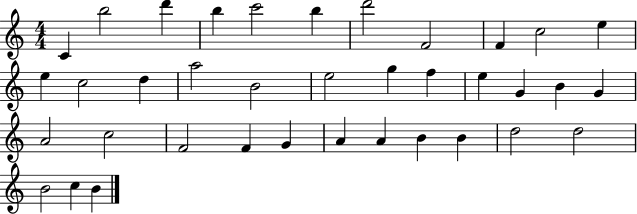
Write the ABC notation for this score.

X:1
T:
M:4/4
L:1/8
K:C
C2 b4 d'2 | b2 c'4 b2 | d'4 F4 | F2 c4 e2 |
e2 c4 d2 | a4 B4 | e4 g2 f2 | e2 G2 B2 G2 |
A4 c4 | F4 F2 G2 | A2 A2 B2 B2 | d4 d4 |
B4 c2 B2 |]